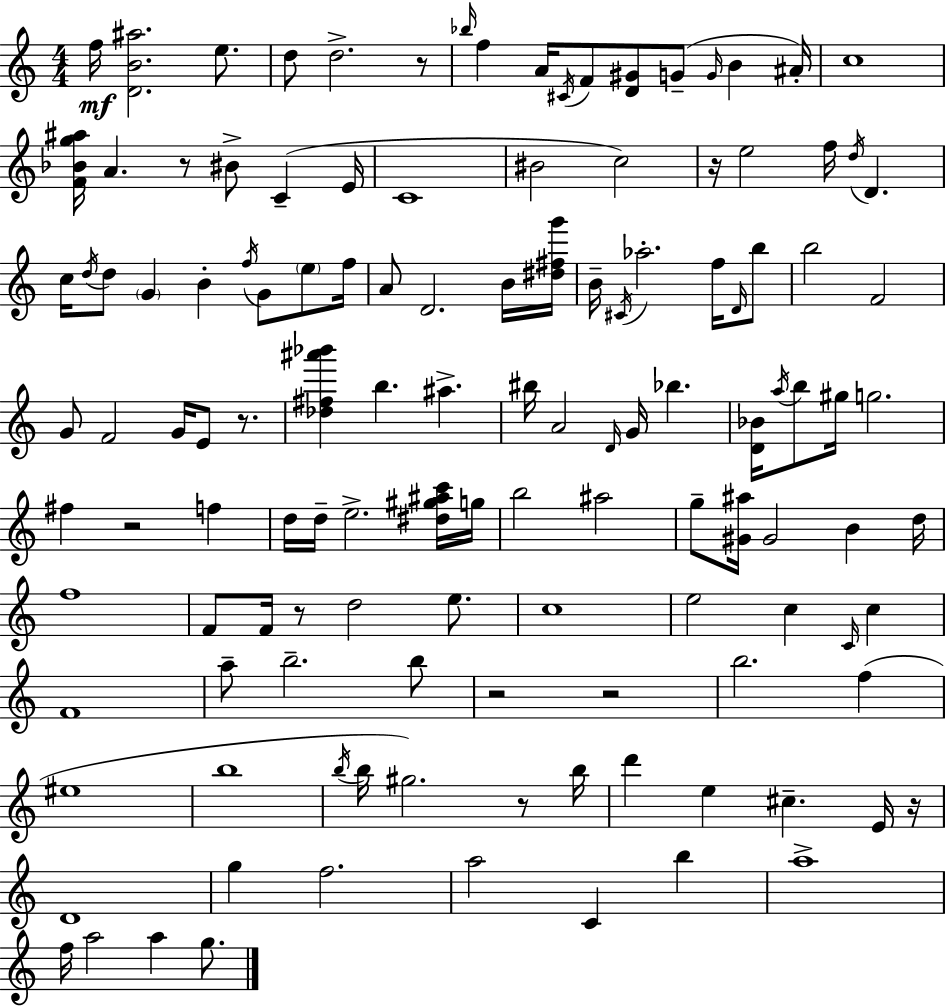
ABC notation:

X:1
T:
M:4/4
L:1/8
K:C
!mf!f/2 [DB^a]6 e3/2 | d !accent!d6 z | {_b/2} f2 A/2 {/^C/2} F [D^G] (!tenuto!=G {=G/2} =B2 .^A/2) | c8 |
[F_Bg^a]/2 =A3 z !accent!^B (!tenuto!C2 E/2 | C8 | ^B4 c4) | z/2 e4 f/2 {/d/2} D3 |
c/2 {/d/2} d G2 .B2 {/f/2} G e f/2 | A D6 B/2 [^d^fg']/2 | !tenuto!B/2 {/^C/2} ._a6 f/2 {D/2} b | b4 F4 |
G F4 G/2 E z3/2 | [_d^f^a'_b']2 =b3 !accent!^a3 | ^b/2 A4 {D/2} G/2 _b3 | [D_B]/2 {/a/2} =b ^g/2 =g6 |
^f2 z4 =f2 | d/2 !tenuto!d/2 !accent!e6 [^d^g^ac']/2 =g/2 | b4 ^a4 | !tenuto!g [^G^a]/2 ^G4 B2 d/2 |
f8 | F F/2 z d4 e3/2 | c8 | e4 c2 {C/2} c2 |
F8 | !tenuto!a !tenuto!b6 b | z4 z4 | b6 (f2 |
^e8 | b8 | {/b/2} b/2 ^g6) z b/2 | d'2 e2 !tenuto!^c3 E/2 z/2 |
D8 | g2 f6 | a4 C2 b2 | !accent!a8 |
f/2 a4 a2 g3/2 |]